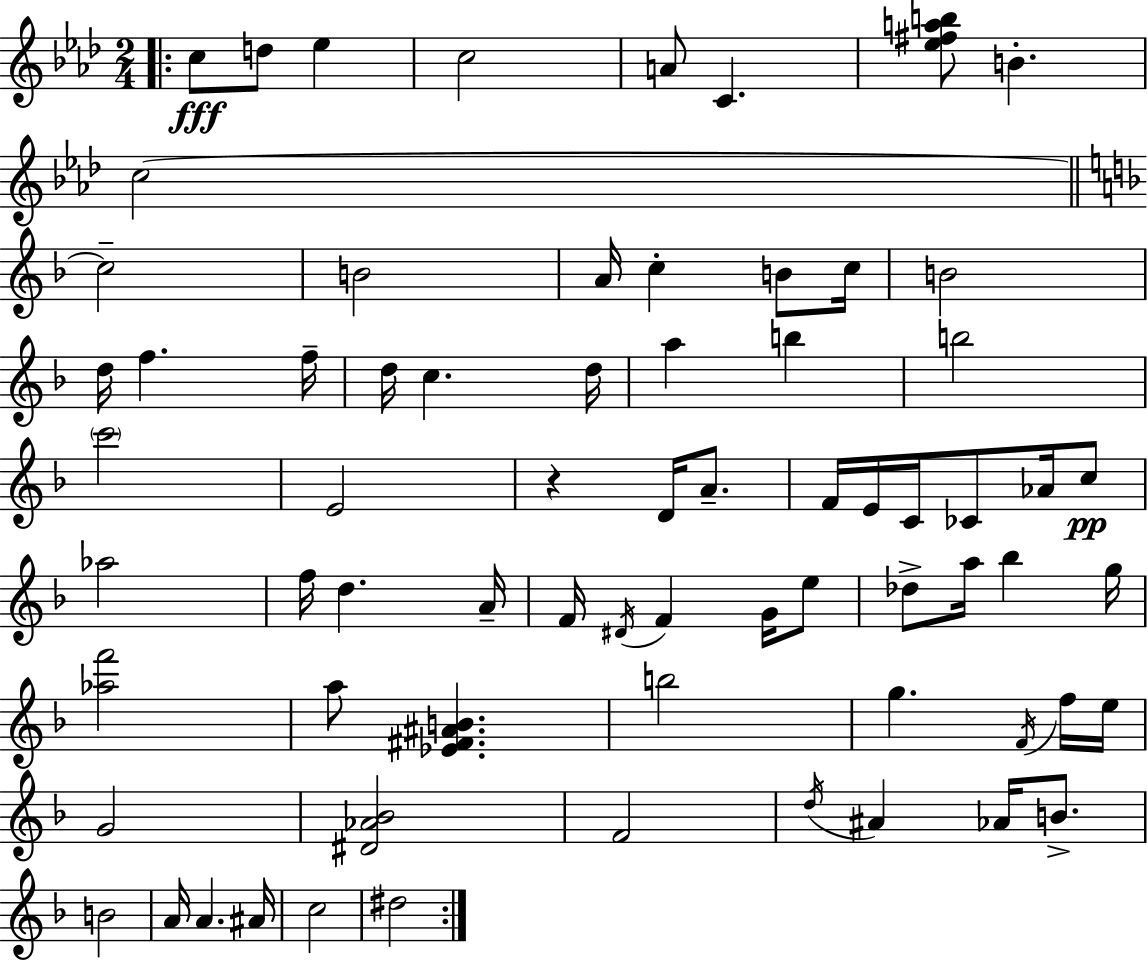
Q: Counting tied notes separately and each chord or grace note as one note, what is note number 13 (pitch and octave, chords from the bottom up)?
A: C5